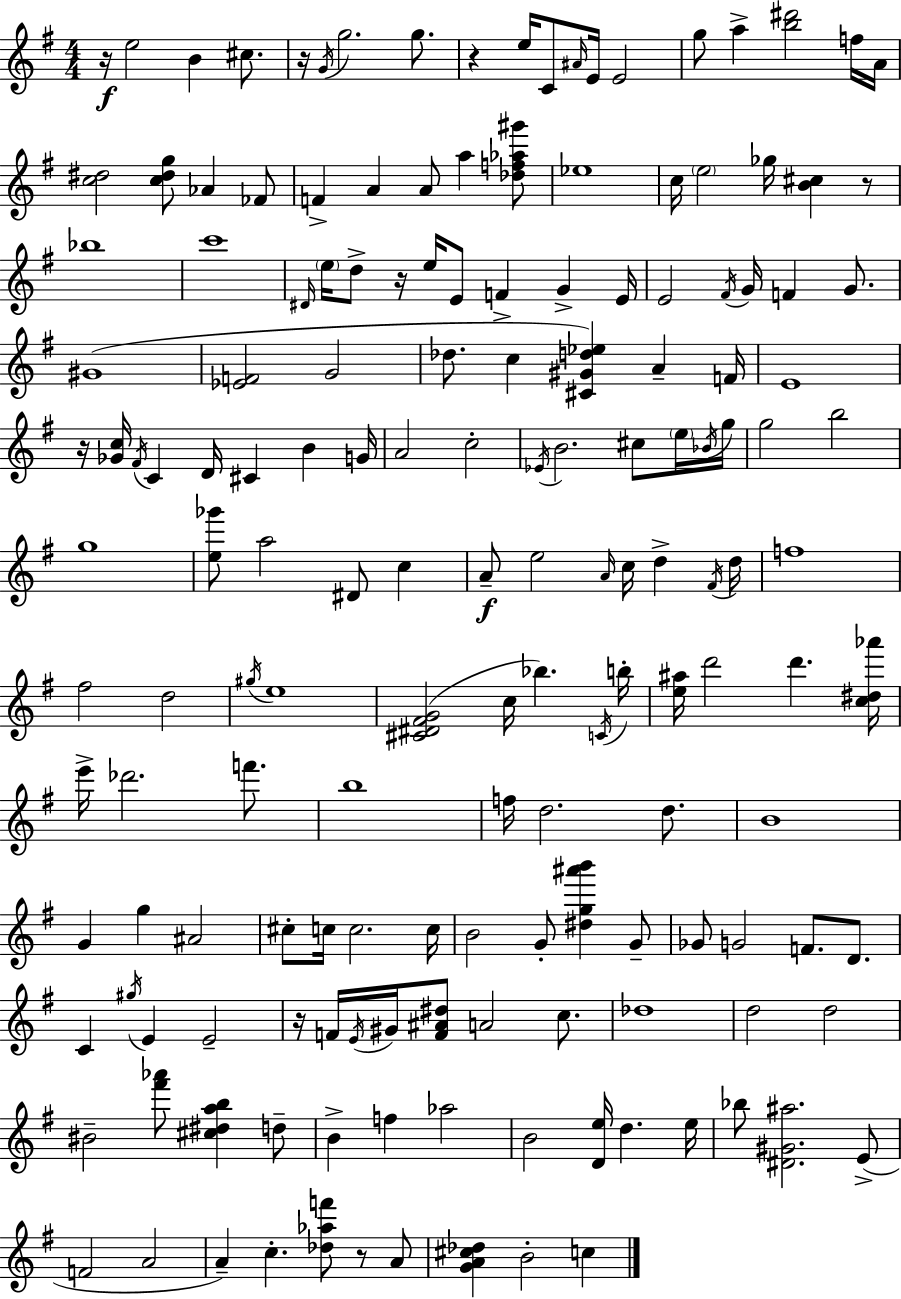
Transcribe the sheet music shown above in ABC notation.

X:1
T:
M:4/4
L:1/8
K:G
!f!z/2 e4 B2 ^c3/2 | z/2 {/G/2} g6 g3/2 | z2 e/2 C {^A/2} E/2 E4 | g !accent!a2 [b^d']4 =f/2 A/2 |
[c^d]4 [c^dg] _A2 _F | !accent!=F2 A2 A a2 [_d=f_a^g'] | _e8 | c/2 e4 _g/2 [B^c]2 z |
_b8 | c'8 | {^D/2} e/2 !accent!=d z/2 e/2 E !accent!=F2 !accent!G2 E/2 | E4 {/F/2} G/2 =F2 G3/2 |
(^G8 | [_E=F]4 G4 | _d3/2 c2 [^C^G=d_e]2) !tenuto!A2 =F/2 | E8 |
z/2 [_Gc]/2 {/F/2} C2 D/2 ^C2 B2 =G/2 | A4 .c4 | {/_E/2} B6 ^c =e/2 {/_B/2} g/2 | g4 b4 |
g8 | [e_g'] a4 ^D c2 | !f!!tenuto!A e4 {A/2} c/2 !accent!d2 {/F/2} d/2 | =f8 |
f4 d4 | {/^g/2} e8 | ([^C^DFG]4 =c/2 _b3) {/=C/2} .=b/2 | [e^a]/2 d'4 d'3 [c^d_a']/2 |
!accent!e'/2 _d'6 =f'3/2 | b8 | =f/2 d6 d3/2 | B8 |
G2 g2 ^A4 | .^c =c/2 =c6 =c/2 | B4 .G [^dg^a'b']2 !tenuto!G | _G =G4 =F3/2 D3/2 |
C2 {/^g/2} E2 !tenuto!E4 | z/2 =F/2 {/E/2} ^G/2 [=F^A^d] =A4 c3/2 | _d8 | d4 d4 |
!tenuto!^B4 [f'_a'] [^c^d=a=b]2 !tenuto!=d | !accent!B2 =f2 _a4 | B4 [De]/2 d3 e/2 | _b [^D^G^a]6 (!accent!E |
=F4 A4 | !tenuto!A2) .c3 [_d_a=f'] z =A | [GA^c_d]2 .B4 =c2 |]